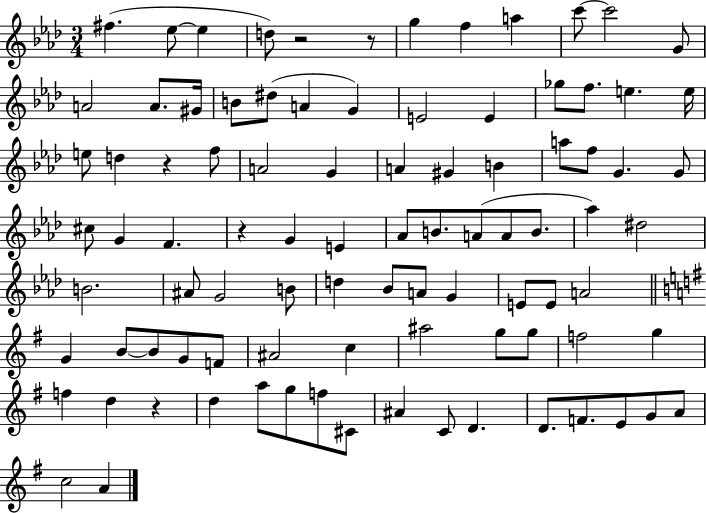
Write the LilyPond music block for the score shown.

{
  \clef treble
  \numericTimeSignature
  \time 3/4
  \key aes \major
  fis''4.( ees''8~ ees''4 | d''8) r2 r8 | g''4 f''4 a''4 | c'''8~ c'''2 g'8 | \break a'2 a'8. gis'16 | b'8 dis''8( a'4 g'4) | e'2 e'4 | ges''8 f''8. e''4. e''16 | \break e''8 d''4 r4 f''8 | a'2 g'4 | a'4 gis'4 b'4 | a''8 f''8 g'4. g'8 | \break cis''8 g'4 f'4. | r4 g'4 e'4 | aes'8 b'8. a'8( a'8 b'8. | aes''4) dis''2 | \break b'2. | ais'8 g'2 b'8 | d''4 bes'8 a'8 g'4 | e'8 e'8 a'2 | \break \bar "||" \break \key g \major g'4 b'8~ b'8 g'8 f'8 | ais'2 c''4 | ais''2 g''8 g''8 | f''2 g''4 | \break f''4 d''4 r4 | d''4 a''8 g''8 f''8 cis'8 | ais'4 c'8 d'4. | d'8. f'8. e'8 g'8 a'8 | \break c''2 a'4 | \bar "|."
}